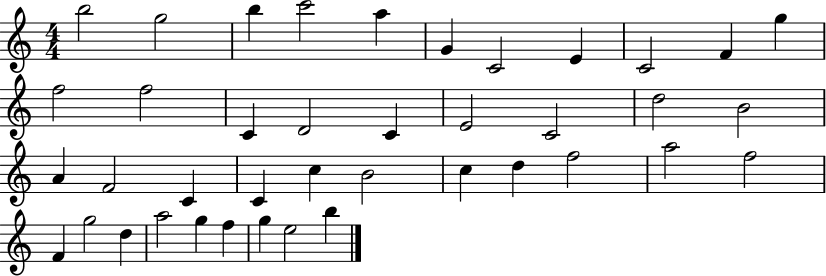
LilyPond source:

{
  \clef treble
  \numericTimeSignature
  \time 4/4
  \key c \major
  b''2 g''2 | b''4 c'''2 a''4 | g'4 c'2 e'4 | c'2 f'4 g''4 | \break f''2 f''2 | c'4 d'2 c'4 | e'2 c'2 | d''2 b'2 | \break a'4 f'2 c'4 | c'4 c''4 b'2 | c''4 d''4 f''2 | a''2 f''2 | \break f'4 g''2 d''4 | a''2 g''4 f''4 | g''4 e''2 b''4 | \bar "|."
}